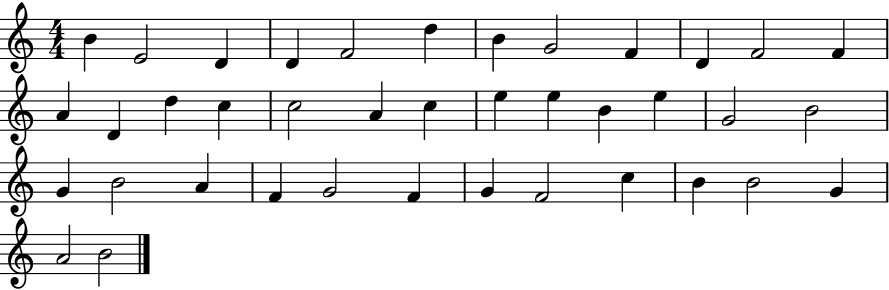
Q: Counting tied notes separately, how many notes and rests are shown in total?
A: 39